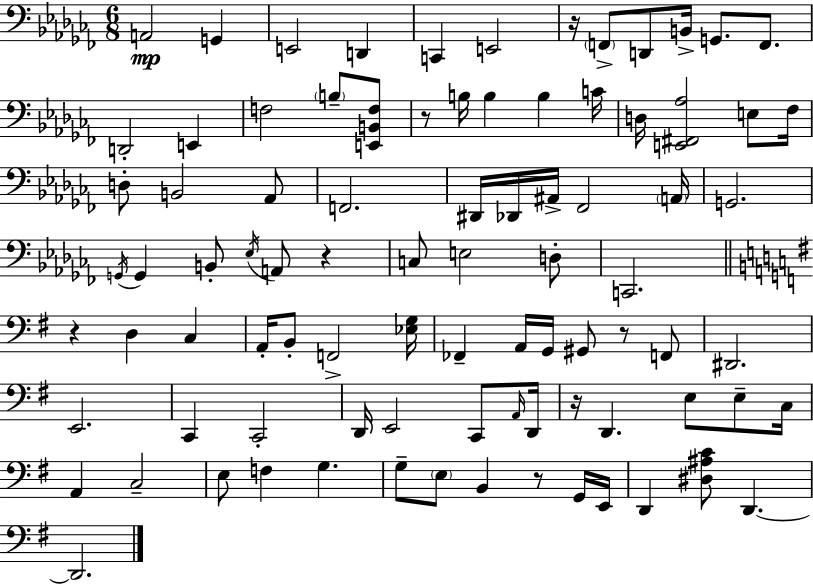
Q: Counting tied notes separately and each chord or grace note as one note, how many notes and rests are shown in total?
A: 88